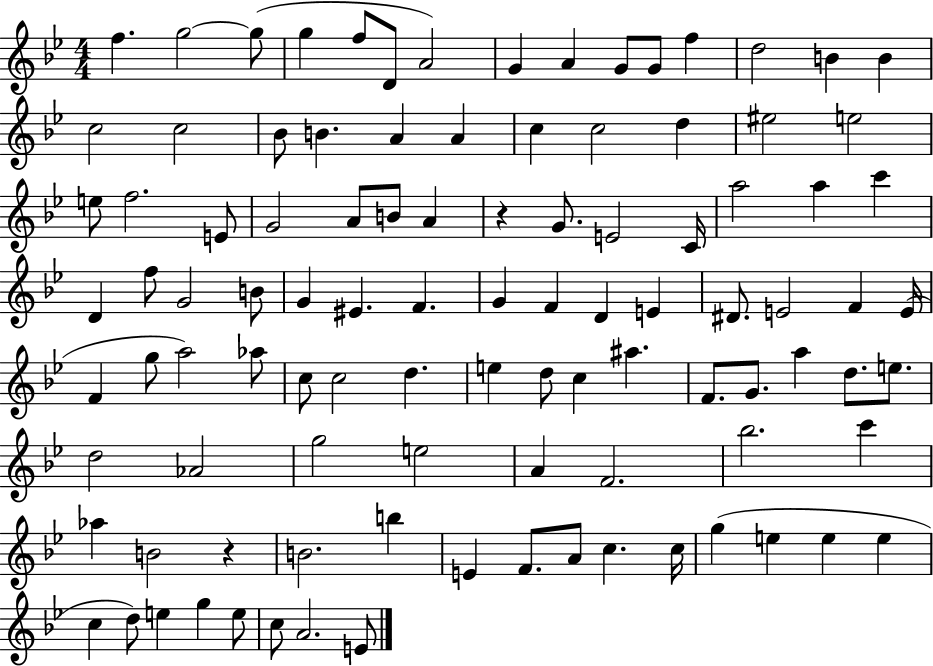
X:1
T:
M:4/4
L:1/8
K:Bb
f3 g4- (g | g2 f D A4) | G2 A2 G G f2 | d4 =B2 =B2 |
c4 c4 | B =B3 A2 A2 | c2 c4 d2 | ^e4 =e4 |
=e f6 =E | G4 A =B A2 | z2 G3/2 =E4 C/2 | a4 a2 c'2 |
D2 f G4 =B | G2 ^E3 F3 | G2 F2 D2 =E2 | ^D3/2 =E4 F2 (=E/2 |
F2 g a4) _a | c c4 d3 | =e2 d c2 ^a3 | F3/2 G3/2 a2 d3/2 =e3/2 |
d4 _A4 | g4 =e4 | A2 F6 | b6 c'2 |
_a2 =B4 z2 | =B6 =b2 | =E2 F3/2 A c3 c/2 | (g2 =e2 =e2 =e2 |
c2 d) =e2 g2 =e | c A6 =E |]